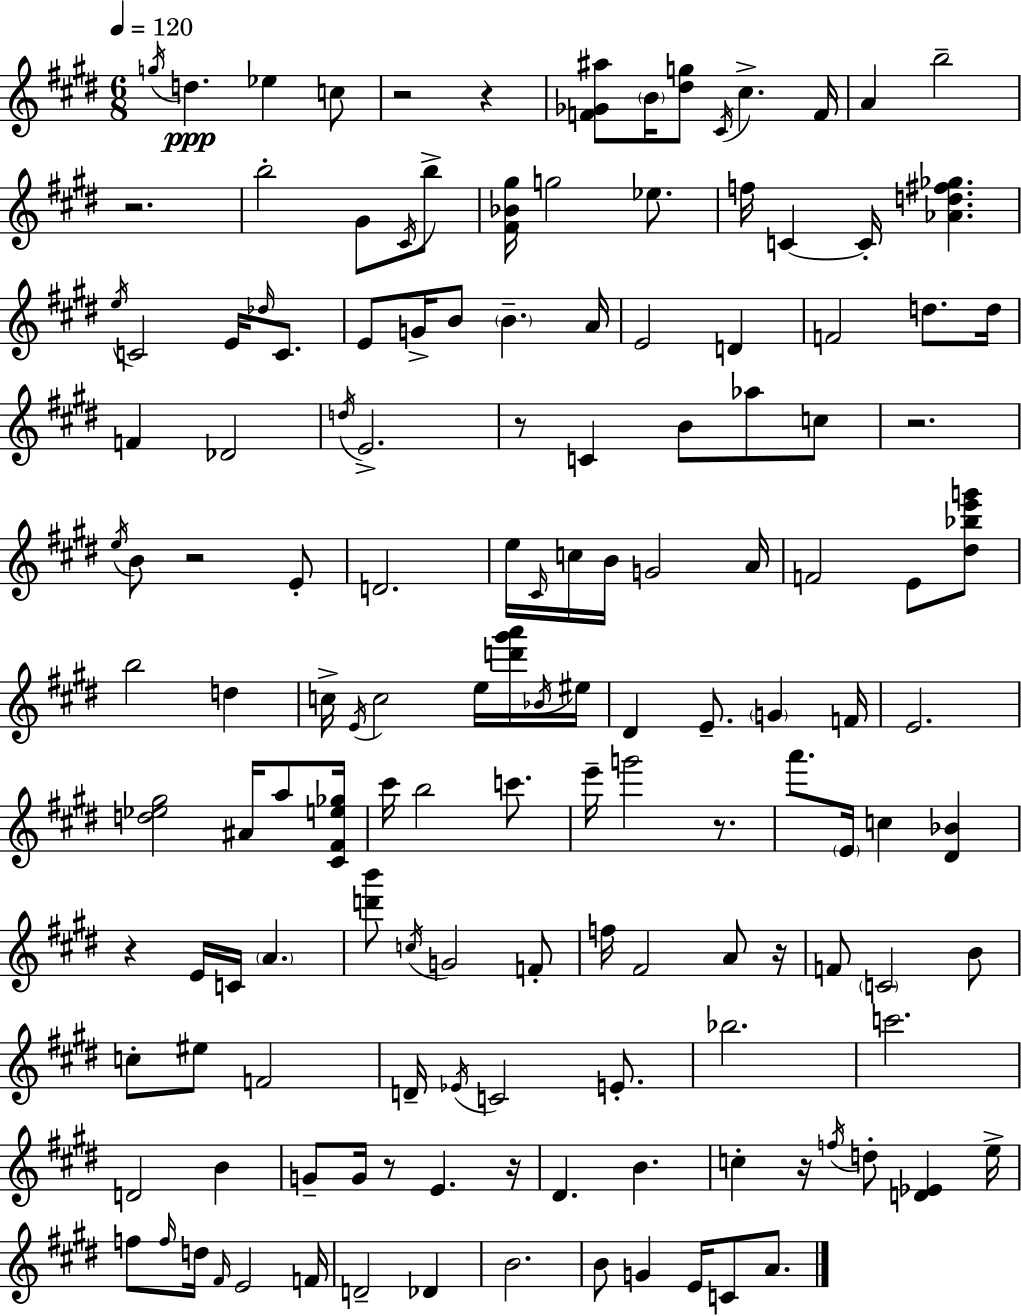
X:1
T:
M:6/8
L:1/8
Q:1/4=120
K:E
{/=g/2} !ppp!=d3 _e2 =c | z4 z2 | [=F_G^a] B/2 [d=g] {/C/2} !accent!c3 =F/2 | A2 !tenuto!b4 |
z6 | .b4 G {/C/2} !accent!b | [F_Bg]/2 =g4 _e3/2 | =f/2 =C2- .=C/2 [_A=d^f_g]3 |
{/e/2} =C4 E/2 {_d/2} =C3/2 | E !accent!=G/2 B !tenuto!B3 A/2 | E4 =D2 | =F4 =d3/2 =d/2 |
=F2 _D4 | {/=d/2} !accent!E6 | z =C2 B _a =c | z6 |
{/e/2} B z4 .E | =D6 | e/2 {C/2} =c/2 B/2 =G4 A/2 | =F4 E [d_be'=g'] |
b4 =d2 | !accent!=c/2 {/E/2} =c4 e/2 [=d'g'a']/2 {/_B/2} ^e/2 | D2 !tenuto!E3/2 =G2 =F/2 | E6 |
[=d_eg]4 ^A/2 =a [CF=e_g]/2 | c'/2 b4 =c'3/2 | !tenuto!e'/2 =g'4 z3/2 | a'3/2 E/2 =c2 [D_B]2 |
z2 E/2 =C/2 A3 | [=d'b'] {/=c/2} =G4 .=F | =f/2 ^F4 A z/2 | =F =C4 B |
.=c ^e =F4 | !tenuto!=D/2 {/_E/2} =C4 .=E3/2 | _b6 | =c'6 |
=D4 B2 | !tenuto!=G =G/2 z E3 z/2 | D3 B3 | .=c2 z/2 {/=f/2} .=d [=D_E]2 !accent!=e/2 |
=f {=f/2} =d/2 {^F/2} E4 =F/2 | !tenuto!=D4 _D2 | B6 | B =G2 E/2 =C A3/2 |]